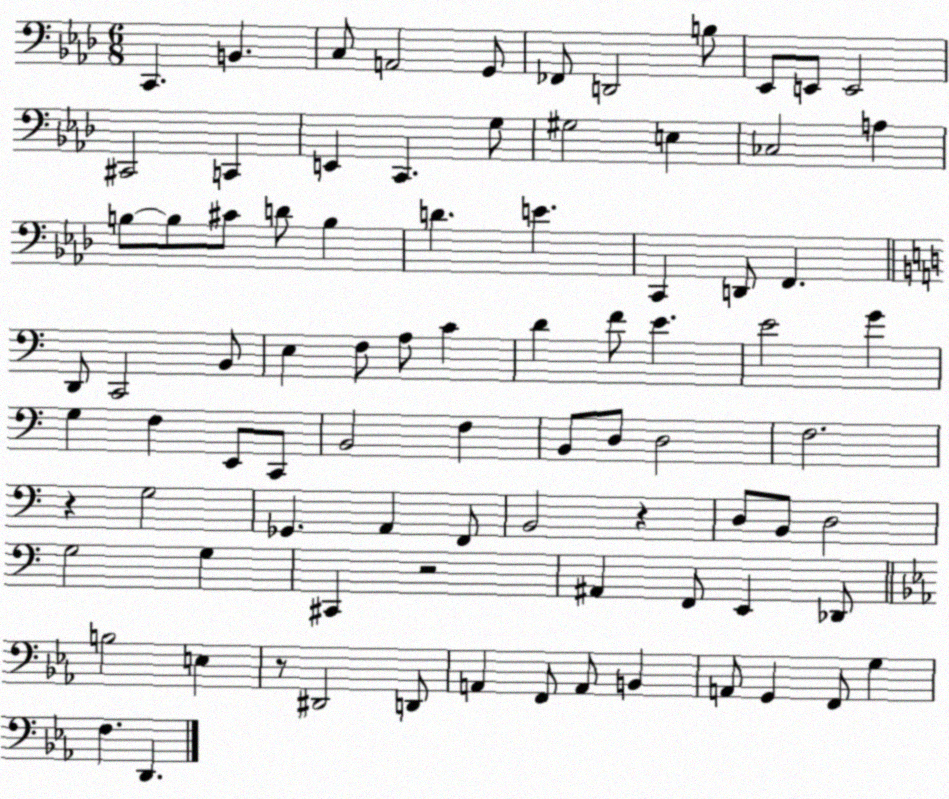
X:1
T:
M:6/8
L:1/8
K:Ab clef=bass
C,,3 =B,,3 | C, =A,,4 G,, | _F,, =D,,4 =B, | E,, =E,, =E,,4 |
^C,,4 =C,,2 | =E,,2 C,,3 G, | ^G,4 =E,2 | _C,4 =A,2 |
=B,- =B, ^C =D =B,2 | =D3 =E3 | C,,2 =D,, F,,3 ||
K:Am clef=bass
D,, C,,4 B,, | E,2 F, A, C2 | D2 F E3 | E4 G2 |
G,2 F,2 E,, C,, | B,,4 F,2 | B,, D, D,4 | F,6 |
z2 G,4 | _G,,3 A,,2 F,, | B,,4 z2 | D, B,, D,4 |
G,4 G,2 | ^C,,2 z4 | ^A,,2 F,, E,,2 _D,, ||
K:Eb clef=bass
=B,4 =E,2 | z ^D,,4 =D,, | =A,,2 F,, =A,, =B,,2 | =A,, G,,2 F,, G,2 |
F,3 D,,3 |]